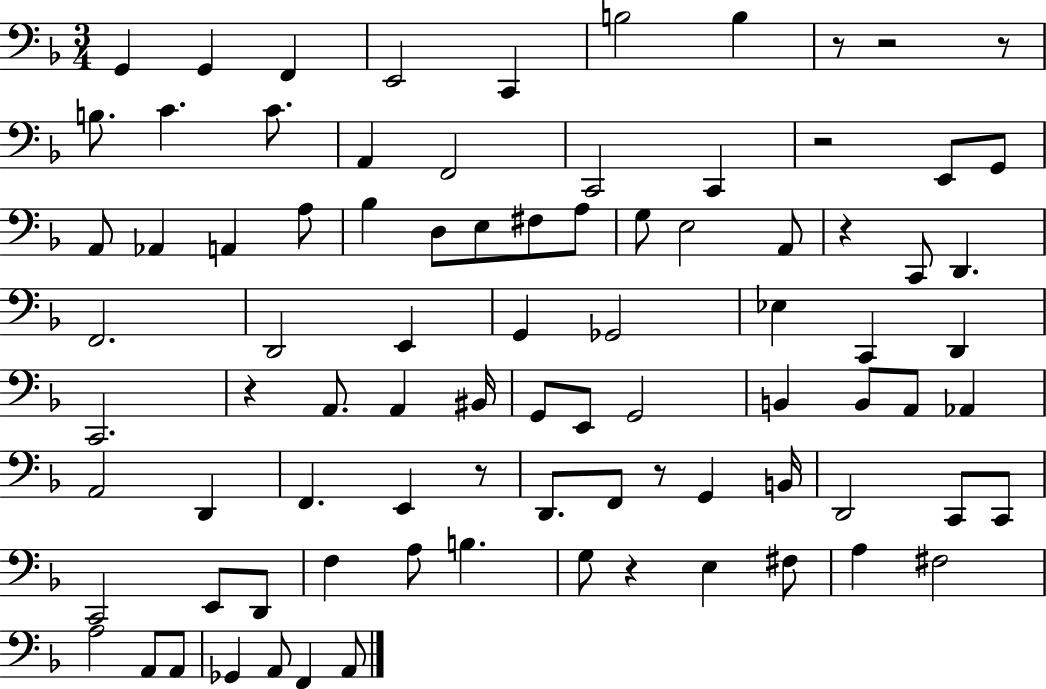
{
  \clef bass
  \numericTimeSignature
  \time 3/4
  \key f \major
  g,4 g,4 f,4 | e,2 c,4 | b2 b4 | r8 r2 r8 | \break b8. c'4. c'8. | a,4 f,2 | c,2 c,4 | r2 e,8 g,8 | \break a,8 aes,4 a,4 a8 | bes4 d8 e8 fis8 a8 | g8 e2 a,8 | r4 c,8 d,4. | \break f,2. | d,2 e,4 | g,4 ges,2 | ees4 c,4 d,4 | \break c,2. | r4 a,8. a,4 bis,16 | g,8 e,8 g,2 | b,4 b,8 a,8 aes,4 | \break a,2 d,4 | f,4. e,4 r8 | d,8. f,8 r8 g,4 b,16 | d,2 c,8 c,8 | \break c,2 e,8 d,8 | f4 a8 b4. | g8 r4 e4 fis8 | a4 fis2 | \break a2 a,8 a,8 | ges,4 a,8 f,4 a,8 | \bar "|."
}